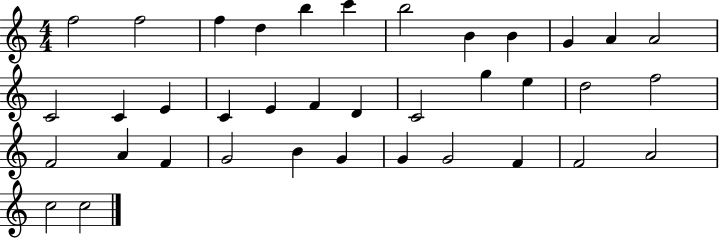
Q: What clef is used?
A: treble